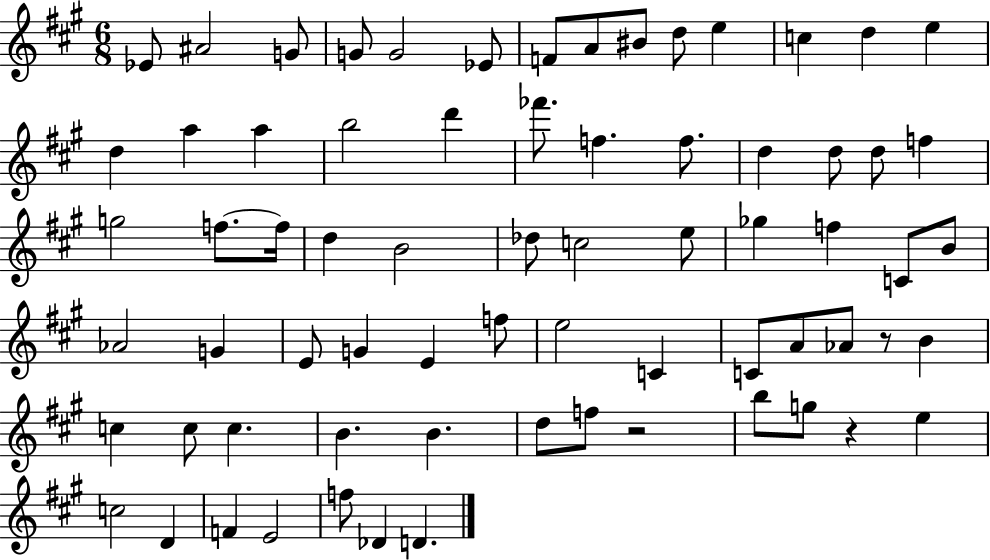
Eb4/e A#4/h G4/e G4/e G4/h Eb4/e F4/e A4/e B#4/e D5/e E5/q C5/q D5/q E5/q D5/q A5/q A5/q B5/h D6/q Fb6/e. F5/q. F5/e. D5/q D5/e D5/e F5/q G5/h F5/e. F5/s D5/q B4/h Db5/e C5/h E5/e Gb5/q F5/q C4/e B4/e Ab4/h G4/q E4/e G4/q E4/q F5/e E5/h C4/q C4/e A4/e Ab4/e R/e B4/q C5/q C5/e C5/q. B4/q. B4/q. D5/e F5/e R/h B5/e G5/e R/q E5/q C5/h D4/q F4/q E4/h F5/e Db4/q D4/q.